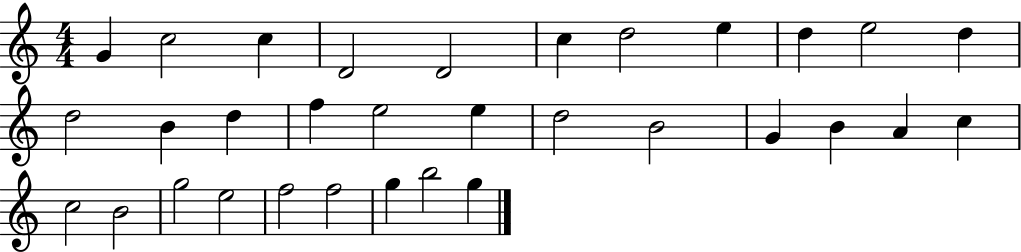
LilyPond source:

{
  \clef treble
  \numericTimeSignature
  \time 4/4
  \key c \major
  g'4 c''2 c''4 | d'2 d'2 | c''4 d''2 e''4 | d''4 e''2 d''4 | \break d''2 b'4 d''4 | f''4 e''2 e''4 | d''2 b'2 | g'4 b'4 a'4 c''4 | \break c''2 b'2 | g''2 e''2 | f''2 f''2 | g''4 b''2 g''4 | \break \bar "|."
}